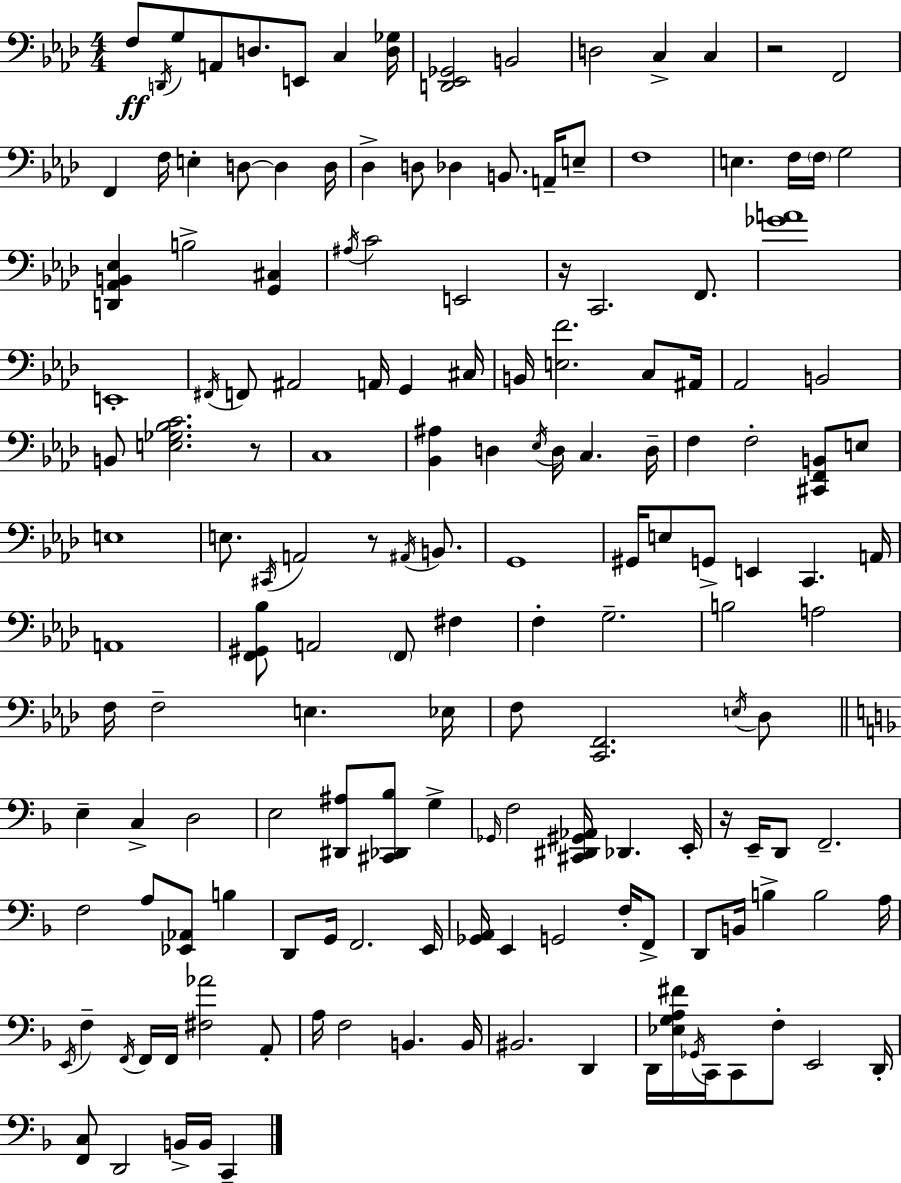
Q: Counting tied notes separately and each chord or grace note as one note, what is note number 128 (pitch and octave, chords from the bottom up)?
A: B3